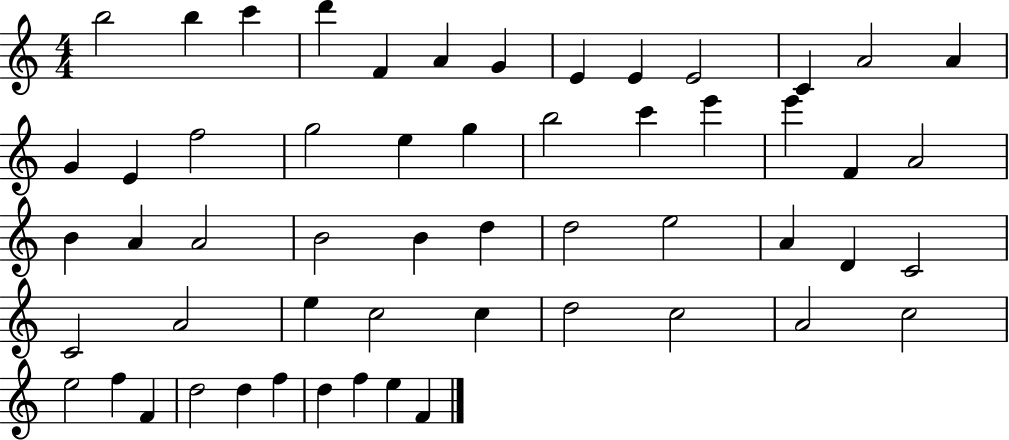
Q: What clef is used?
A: treble